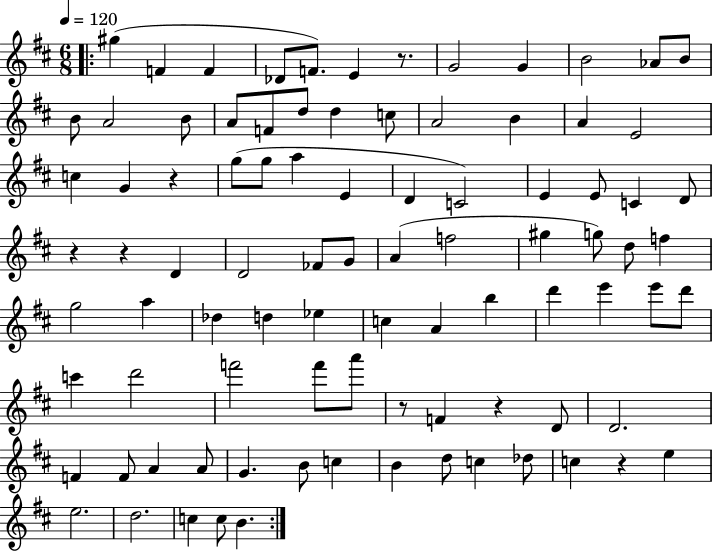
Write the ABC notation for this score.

X:1
T:
M:6/8
L:1/8
Q:1/4=120
K:D
|: (^g2 =F2 =F2 | _D =F3/2) E2 z3/2 | G4 G2 | B4 _A B |
B A4 B | A =F d d2 =c | A4 B2 | A2 E4 |
=c2 G2 z2 | (g g a2 E2 | D2 =C4) | E2 E =C2 D |
z2 z2 D2 | D4 _F G | (A2 =f4 | ^g2 =g) d =f2 |
g4 a2 | _d2 =d2 _e2 | =c2 A2 b2 | d'2 e'2 e' d' |
=c'2 d'4 | =f'4 =f' a' | z =F2 z2 D | D6 |
=F2 =F A2 A | G3 B =c2 | B2 d =c2 _d | =c2 z2 e2 |
e6 | d6 | =c2 =c B3 :|